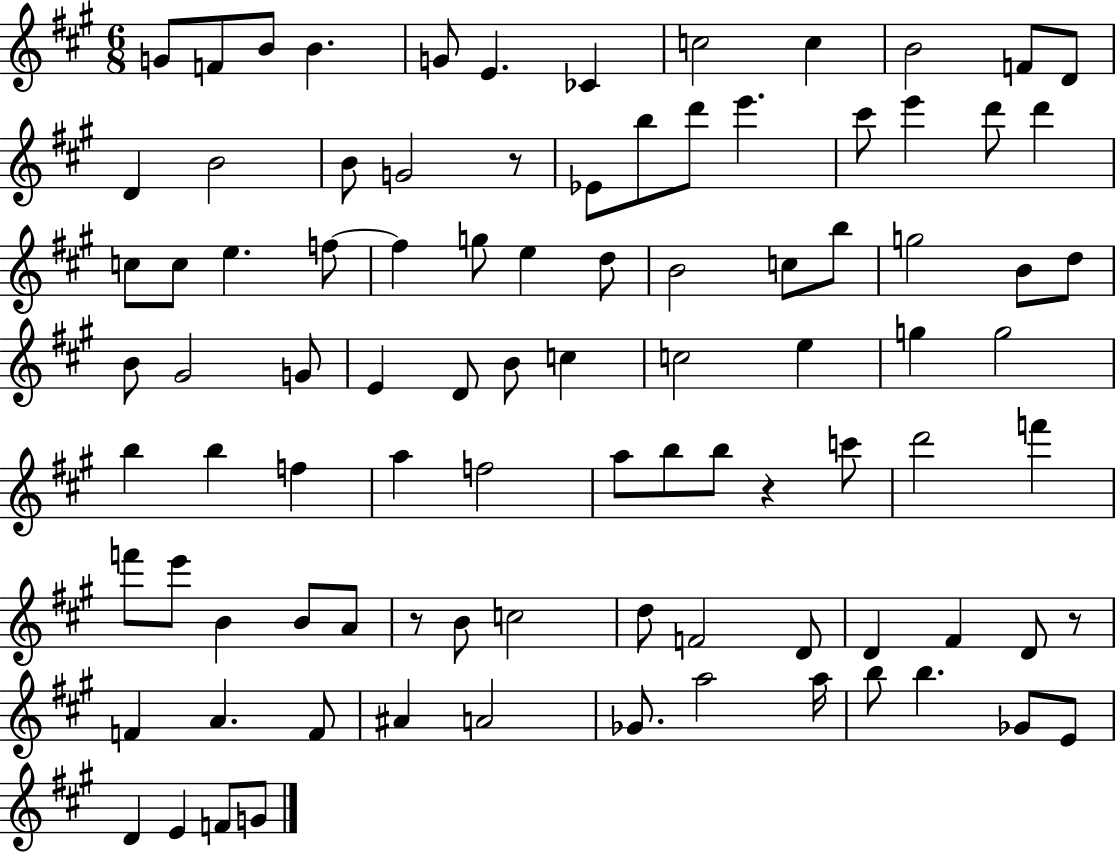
G4/e F4/e B4/e B4/q. G4/e E4/q. Cb4/q C5/h C5/q B4/h F4/e D4/e D4/q B4/h B4/e G4/h R/e Eb4/e B5/e D6/e E6/q. C#6/e E6/q D6/e D6/q C5/e C5/e E5/q. F5/e F5/q G5/e E5/q D5/e B4/h C5/e B5/e G5/h B4/e D5/e B4/e G#4/h G4/e E4/q D4/e B4/e C5/q C5/h E5/q G5/q G5/h B5/q B5/q F5/q A5/q F5/h A5/e B5/e B5/e R/q C6/e D6/h F6/q F6/e E6/e B4/q B4/e A4/e R/e B4/e C5/h D5/e F4/h D4/e D4/q F#4/q D4/e R/e F4/q A4/q. F4/e A#4/q A4/h Gb4/e. A5/h A5/s B5/e B5/q. Gb4/e E4/e D4/q E4/q F4/e G4/e